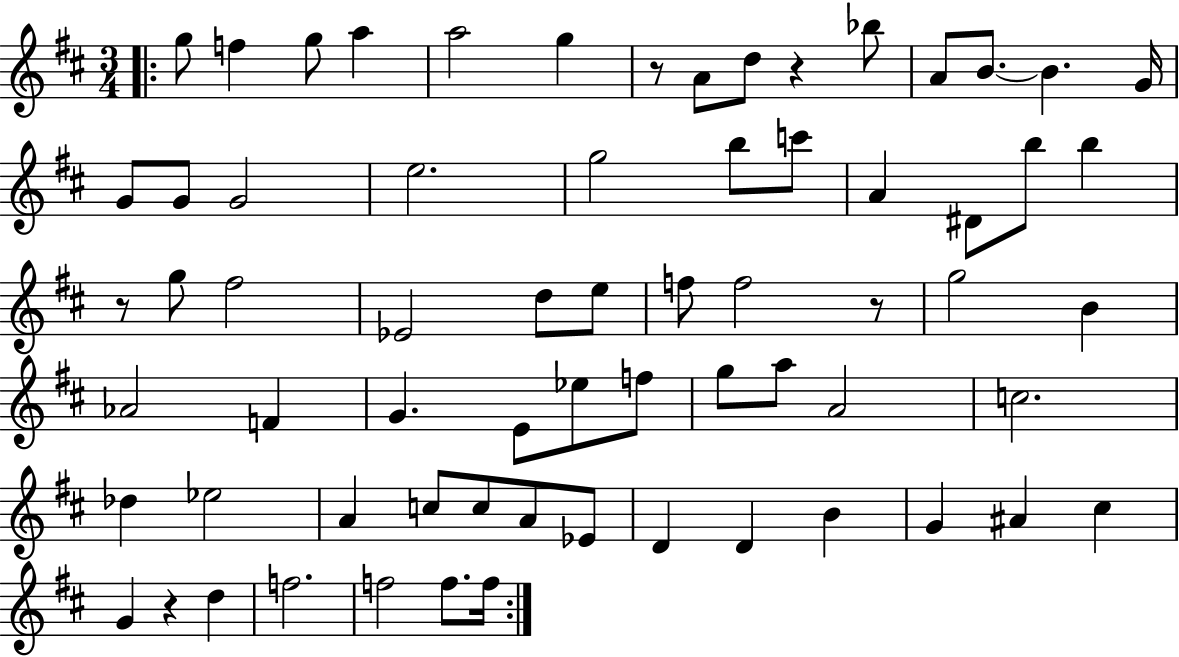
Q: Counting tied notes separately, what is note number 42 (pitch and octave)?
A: A4